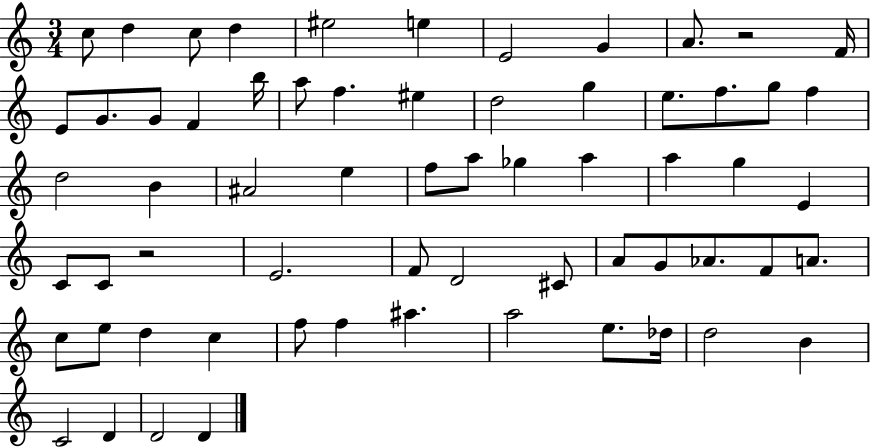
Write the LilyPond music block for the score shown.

{
  \clef treble
  \numericTimeSignature
  \time 3/4
  \key c \major
  c''8 d''4 c''8 d''4 | eis''2 e''4 | e'2 g'4 | a'8. r2 f'16 | \break e'8 g'8. g'8 f'4 b''16 | a''8 f''4. eis''4 | d''2 g''4 | e''8. f''8. g''8 f''4 | \break d''2 b'4 | ais'2 e''4 | f''8 a''8 ges''4 a''4 | a''4 g''4 e'4 | \break c'8 c'8 r2 | e'2. | f'8 d'2 cis'8 | a'8 g'8 aes'8. f'8 a'8. | \break c''8 e''8 d''4 c''4 | f''8 f''4 ais''4. | a''2 e''8. des''16 | d''2 b'4 | \break c'2 d'4 | d'2 d'4 | \bar "|."
}